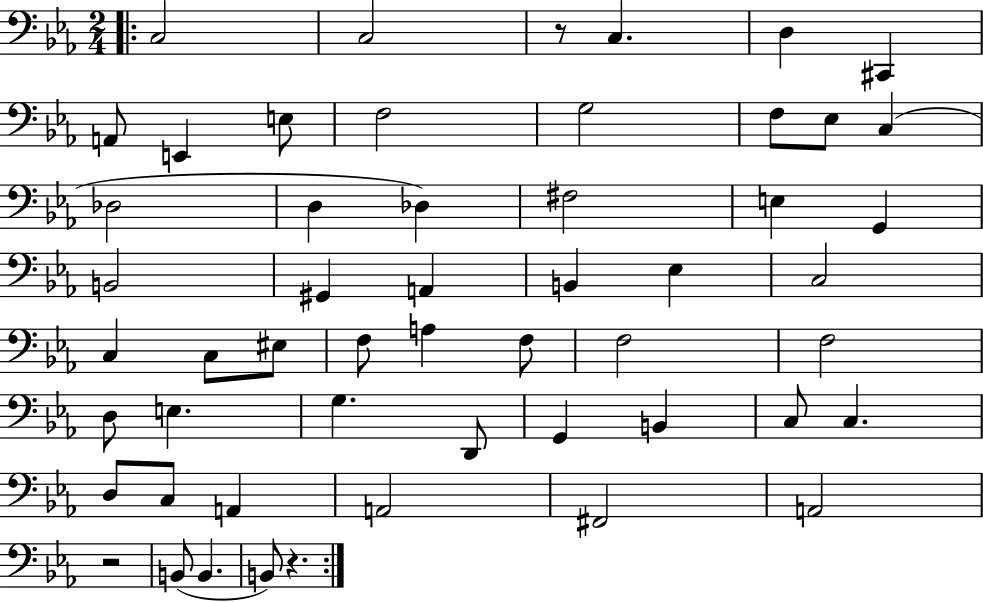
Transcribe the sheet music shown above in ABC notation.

X:1
T:
M:2/4
L:1/8
K:Eb clef=bass
|: C,4 | C,4 | z C,3 | D,2 ^C,,2 |
=A,, =E,,2 =E, | F,4 | G,4 | F, E, (C,2 |
_D,4 | D,2 _D,2) | ^F,4 | =E,2 G,,2 |
=B,,4 | ^G,,2 =A,,2 | =B,,2 E,2 | C,4 |
C,2 C, ^E, | F, =A,2 F, | F,4 | F,4 |
D, =E,3 | G,3 D,, | G,,2 =B,,2 | C, C,3 |
D, C, =A,,2 | =A,,4 | ^F,,4 | =A,,4 |
z4 | (=B,, =B,,3 | =B,,) z3 :|